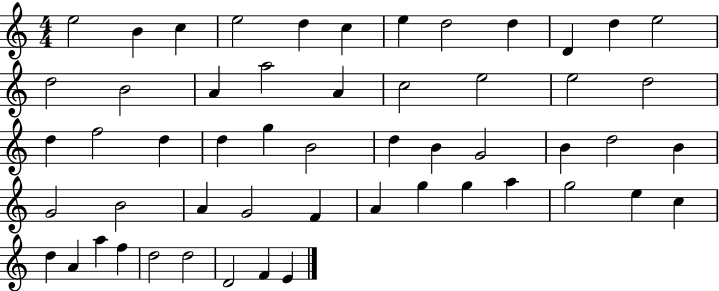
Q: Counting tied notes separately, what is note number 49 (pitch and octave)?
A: F5